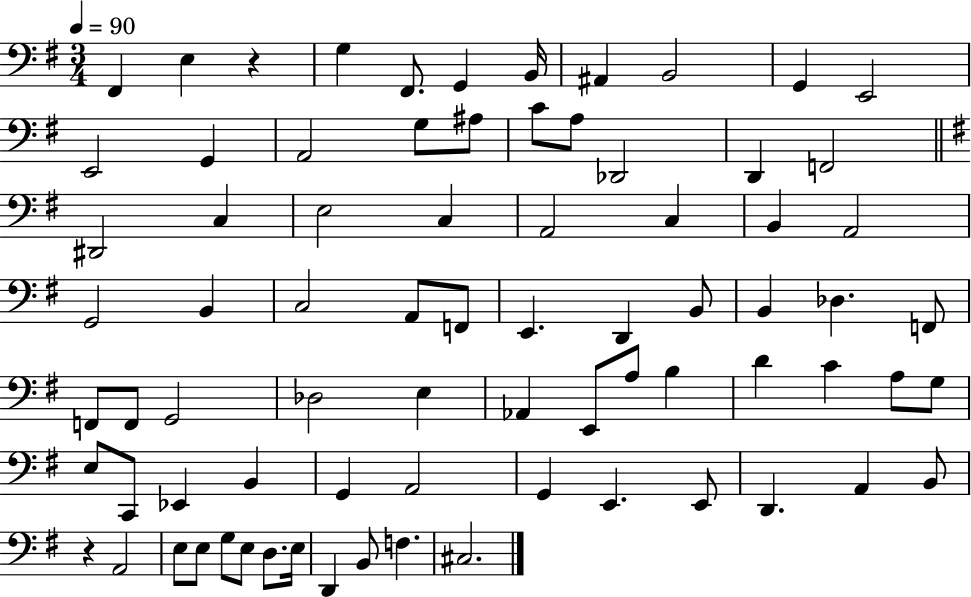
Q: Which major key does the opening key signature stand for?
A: G major